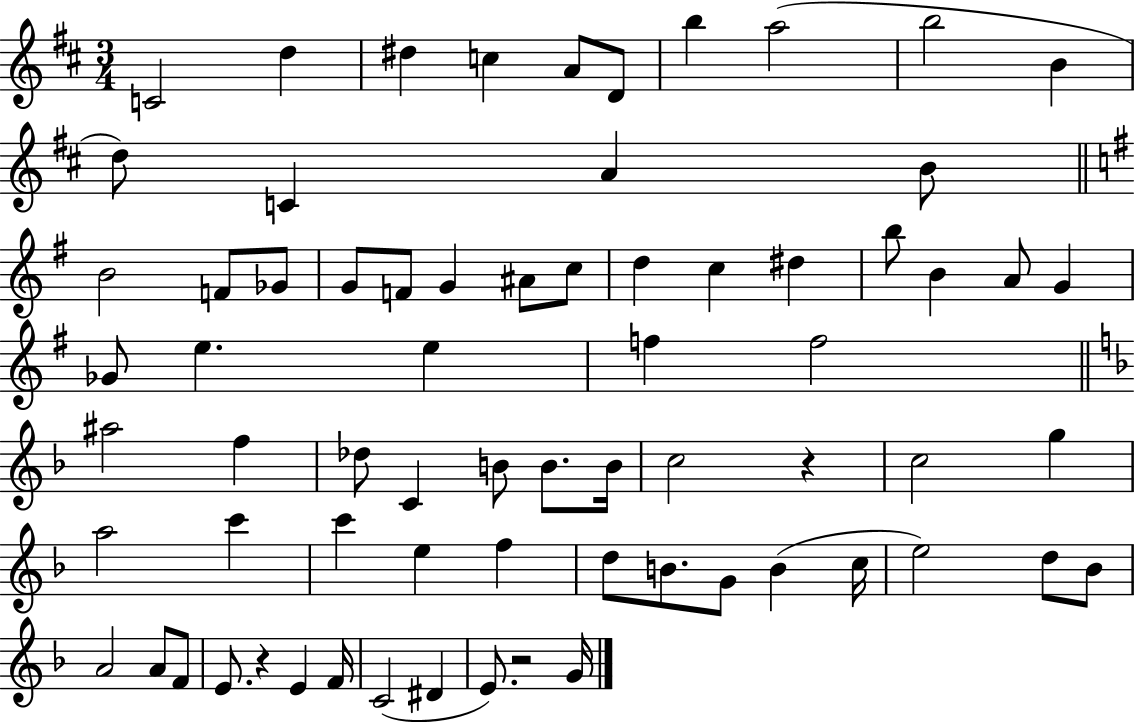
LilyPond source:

{
  \clef treble
  \numericTimeSignature
  \time 3/4
  \key d \major
  c'2 d''4 | dis''4 c''4 a'8 d'8 | b''4 a''2( | b''2 b'4 | \break d''8) c'4 a'4 b'8 | \bar "||" \break \key e \minor b'2 f'8 ges'8 | g'8 f'8 g'4 ais'8 c''8 | d''4 c''4 dis''4 | b''8 b'4 a'8 g'4 | \break ges'8 e''4. e''4 | f''4 f''2 | \bar "||" \break \key f \major ais''2 f''4 | des''8 c'4 b'8 b'8. b'16 | c''2 r4 | c''2 g''4 | \break a''2 c'''4 | c'''4 e''4 f''4 | d''8 b'8. g'8 b'4( c''16 | e''2) d''8 bes'8 | \break a'2 a'8 f'8 | e'8. r4 e'4 f'16 | c'2( dis'4 | e'8.) r2 g'16 | \break \bar "|."
}